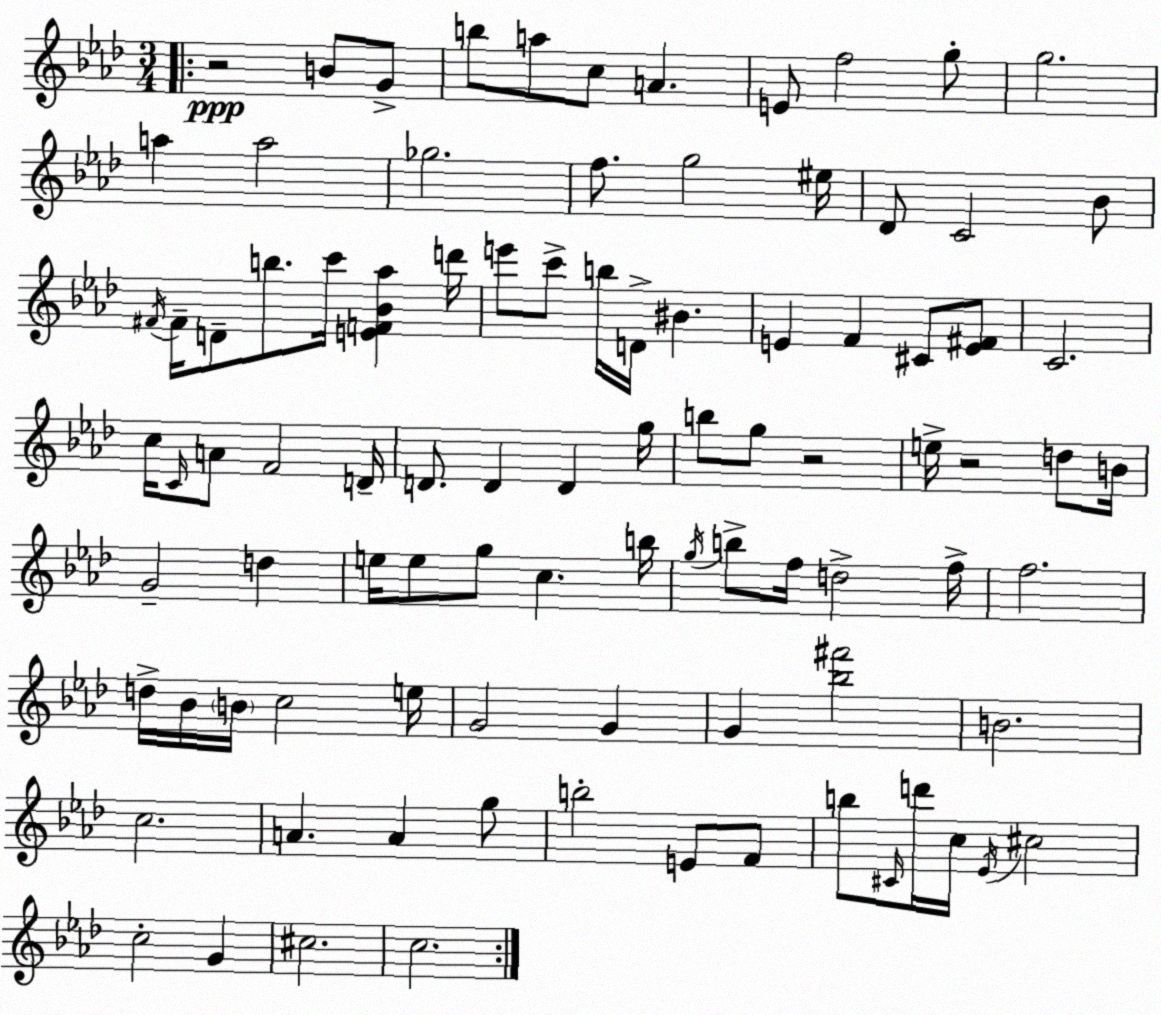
X:1
T:
M:3/4
L:1/8
K:Fm
|: !ppp!z4 =B !accent!G | =b =a c =A3 | =E f4 .g | g6 |
=a2 =a4 | _g6 | f3/2 g4 ^e/2 | D C4 B |
{/^F/2} !tenuto!^F/2 !tenuto!=D =b3/2 c'/2 [=E=F_Ba]2 =d'/2 | =e' !accent!c' =b/2 !accent!=D/2 ^B3 | =E2 F2 ^C [=E^F] | C6 |
c/2 {C/2} =A F4 !tenuto!=D/2 | =D3/2 =D2 =D2 g/2 | =b g z4 | !accent!=e/2 z4 =d =B/2 |
!tenuto!G4 =d2 | =e/2 =e g c3 =b/2 | {/g/2} !accent!=b f/2 !accent!=d4 !accent!f/2 | f6 |
!accent!=d/2 B/2 =B/2 c4 =e/2 | G4 G2 | G2 [b^f']4 | =B6 |
c6 | =A3 =A2 g | .=b4 =E F | =b {^C/2} =d'/2 =c/2 {/E/2} ^c4 |
.c4 G2 | ^c6 | c6 :|